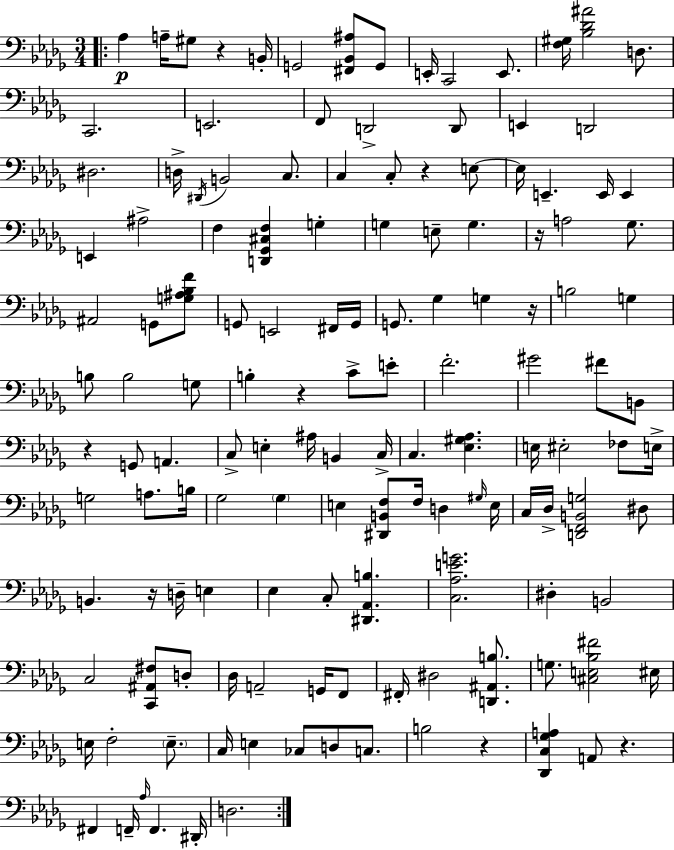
Ab3/q A3/s G#3/e R/q B2/s G2/h [F#2,Bb2,A#3]/e G2/e E2/s C2/h E2/e. [F3,G#3]/s [Bb3,Db4,A#4]/h D3/e. C2/h. E2/h. F2/e D2/h D2/e E2/q D2/h D#3/h. D3/s {D#2/s} B2/h C3/e. C3/q C3/e R/q E3/e E3/s E2/q. E2/s E2/q E2/q A#3/h F3/q [D2,Gb2,C#3,F3]/q G3/q G3/q E3/e G3/q. R/s A3/h Gb3/e. A#2/h G2/e [G3,A#3,Bb3,F4]/e G2/e E2/h F#2/s G2/s G2/e. Gb3/q G3/q R/s B3/h G3/q B3/e B3/h G3/e B3/q R/q C4/e E4/e F4/h. G#4/h F#4/e B2/e R/q G2/e A2/q. C3/e E3/q A#3/s B2/q C3/s C3/q. [Eb3,G#3,Ab3]/q. E3/s E#3/h Fb3/e E3/s G3/h A3/e. B3/s Gb3/h Gb3/q E3/q [D#2,B2,F3]/e F3/s D3/q {G#3/s} E3/s C3/s Db3/s [D2,F2,B2,G3]/h D#3/e B2/q. R/s D3/s E3/q Eb3/q C3/e [D#2,Ab2,B3]/q. [C3,Ab3,E4,G4]/h. D#3/q B2/h C3/h [C2,A#2,F#3]/e D3/e Db3/s A2/h G2/s F2/e F#2/s D#3/h [D2,A#2,B3]/e. G3/e. [C#3,E3,Bb3,F#4]/h E#3/s E3/s F3/h E3/e. C3/s E3/q Cb3/e D3/e C3/e. B3/h R/q [Db2,C3,Gb3,A3]/q A2/e R/q. F#2/q F2/s {Ab3/s} F2/q. D#2/s D3/h.